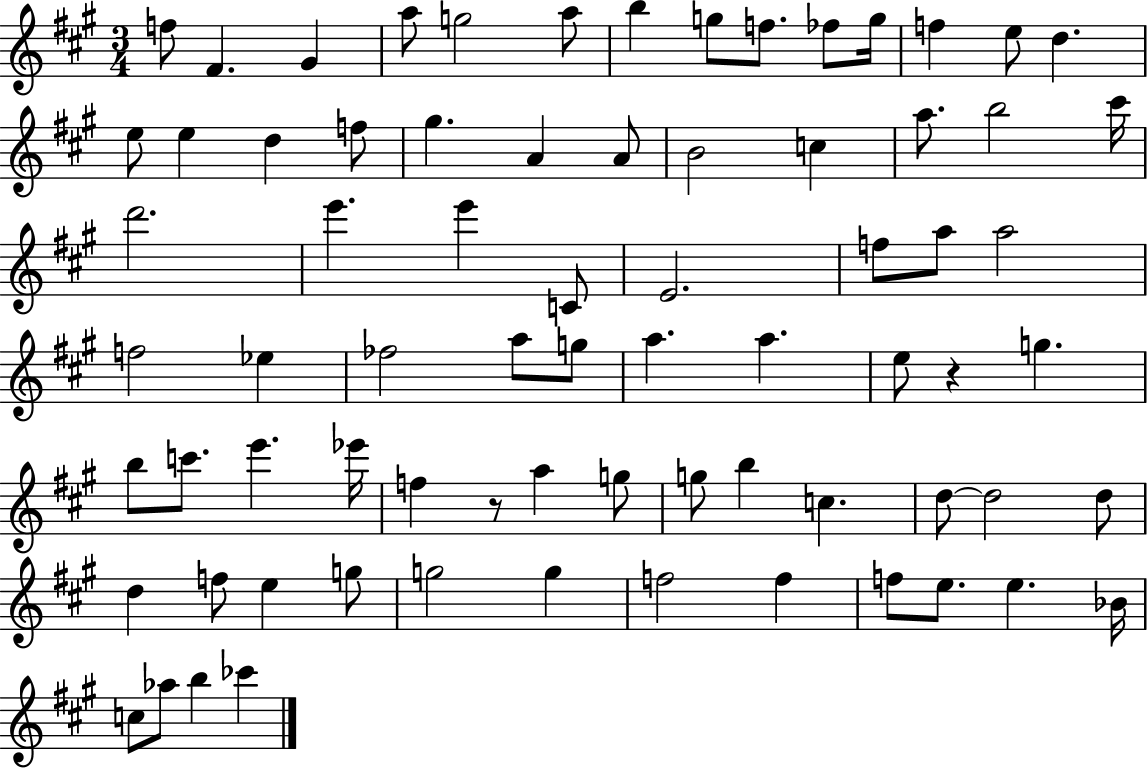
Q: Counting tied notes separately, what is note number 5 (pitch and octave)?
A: G5